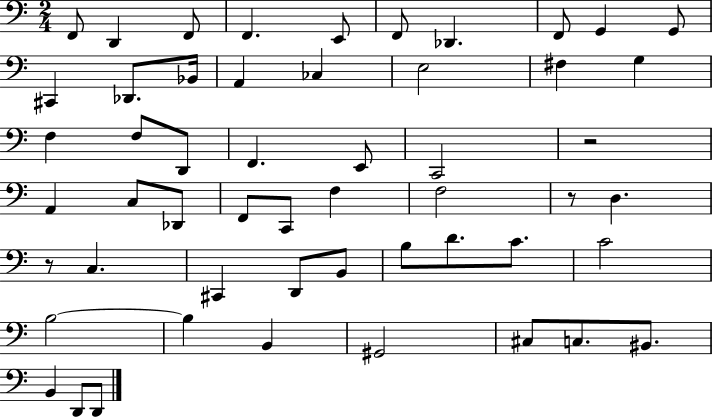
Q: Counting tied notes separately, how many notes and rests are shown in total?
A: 53